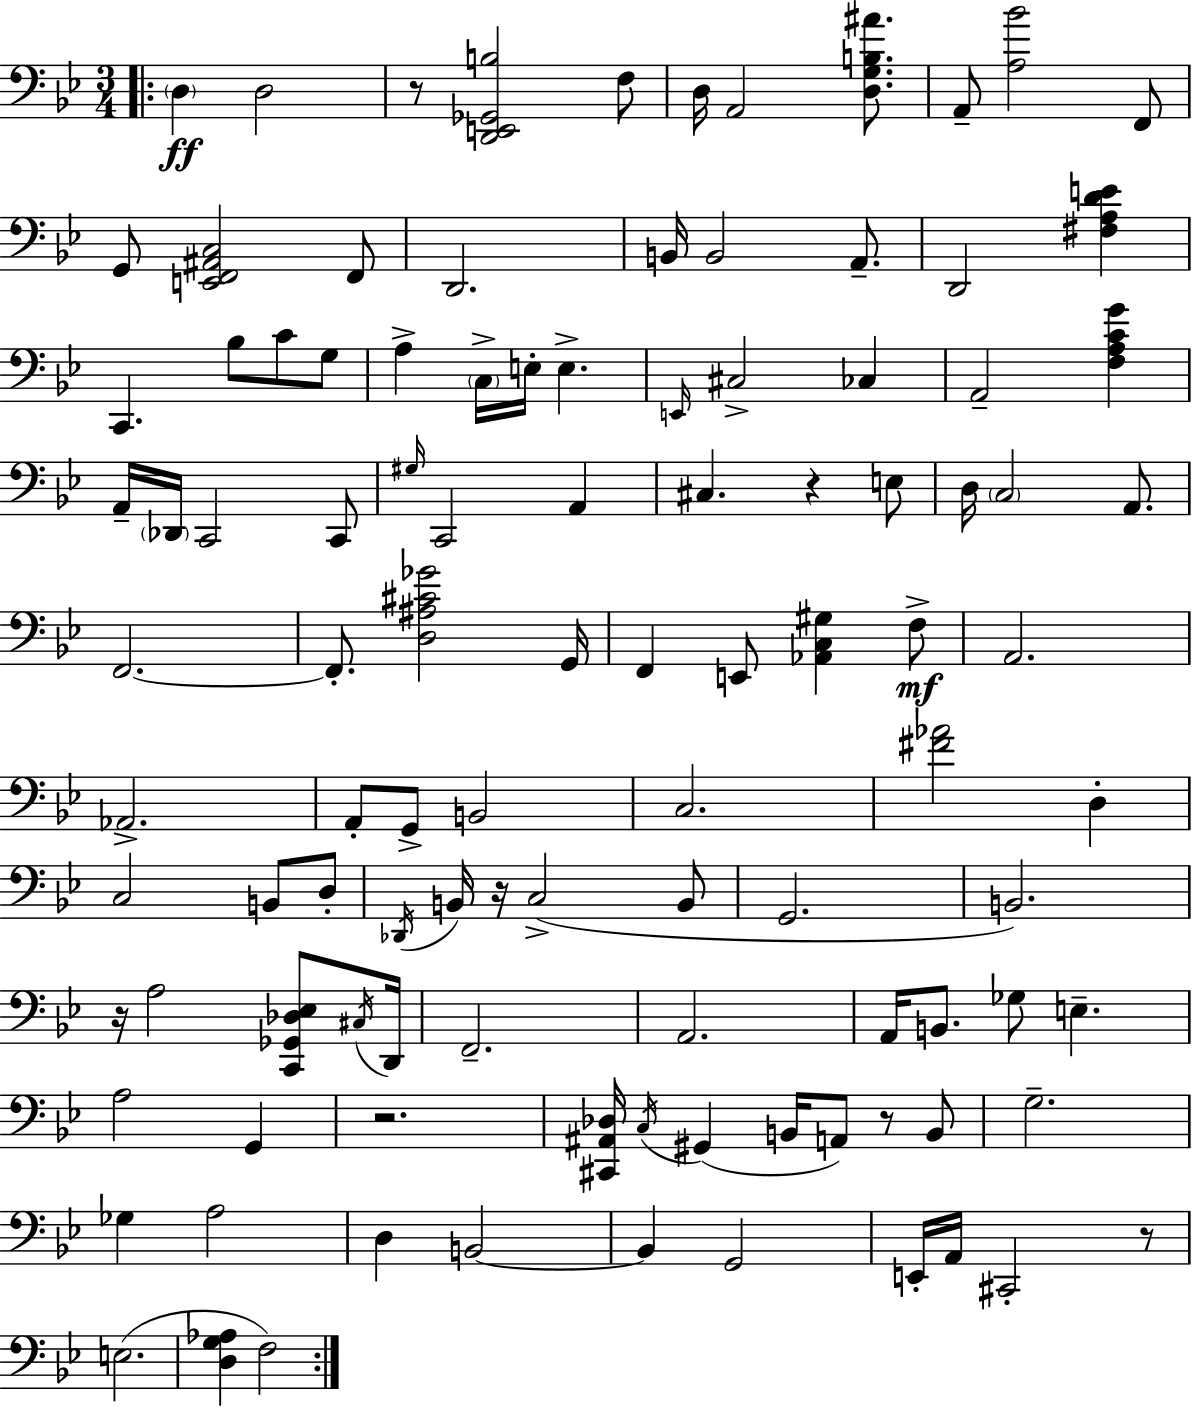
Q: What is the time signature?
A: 3/4